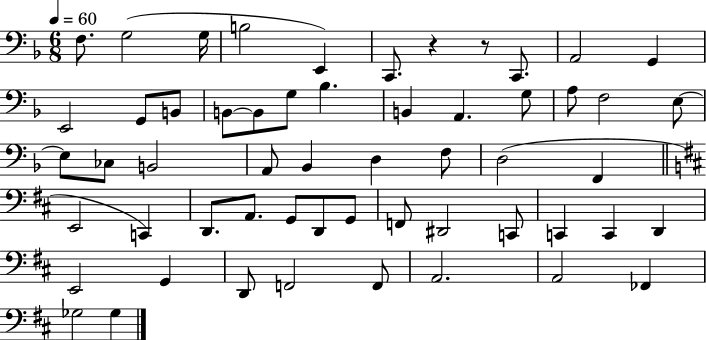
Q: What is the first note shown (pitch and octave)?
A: F3